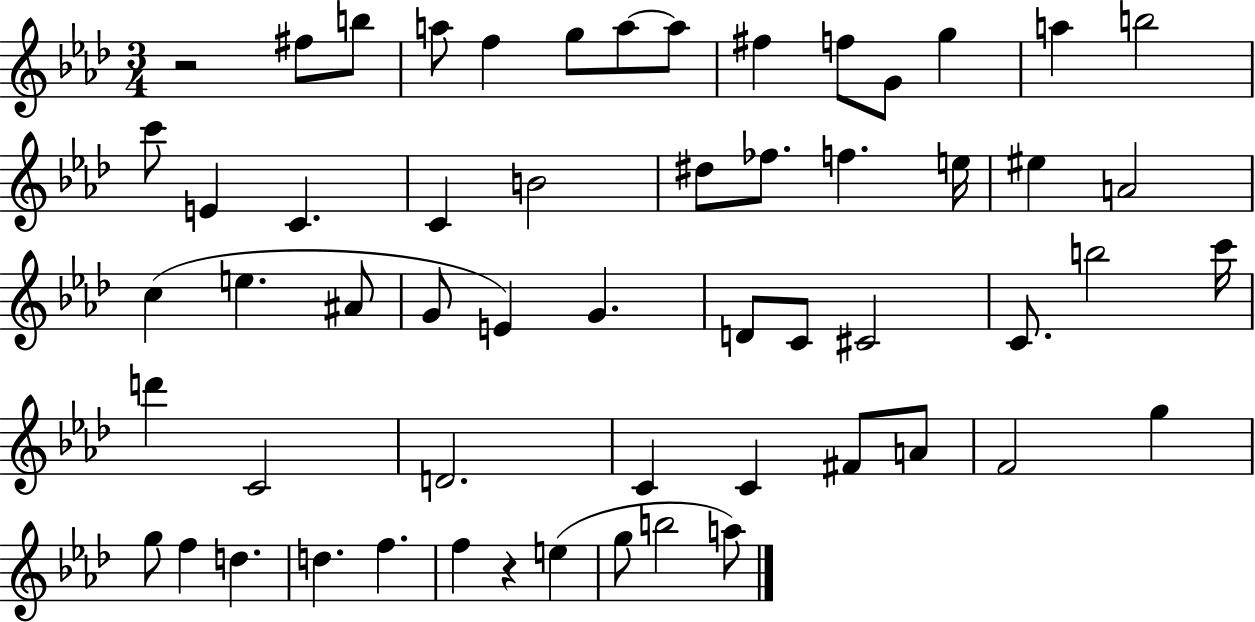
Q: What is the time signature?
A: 3/4